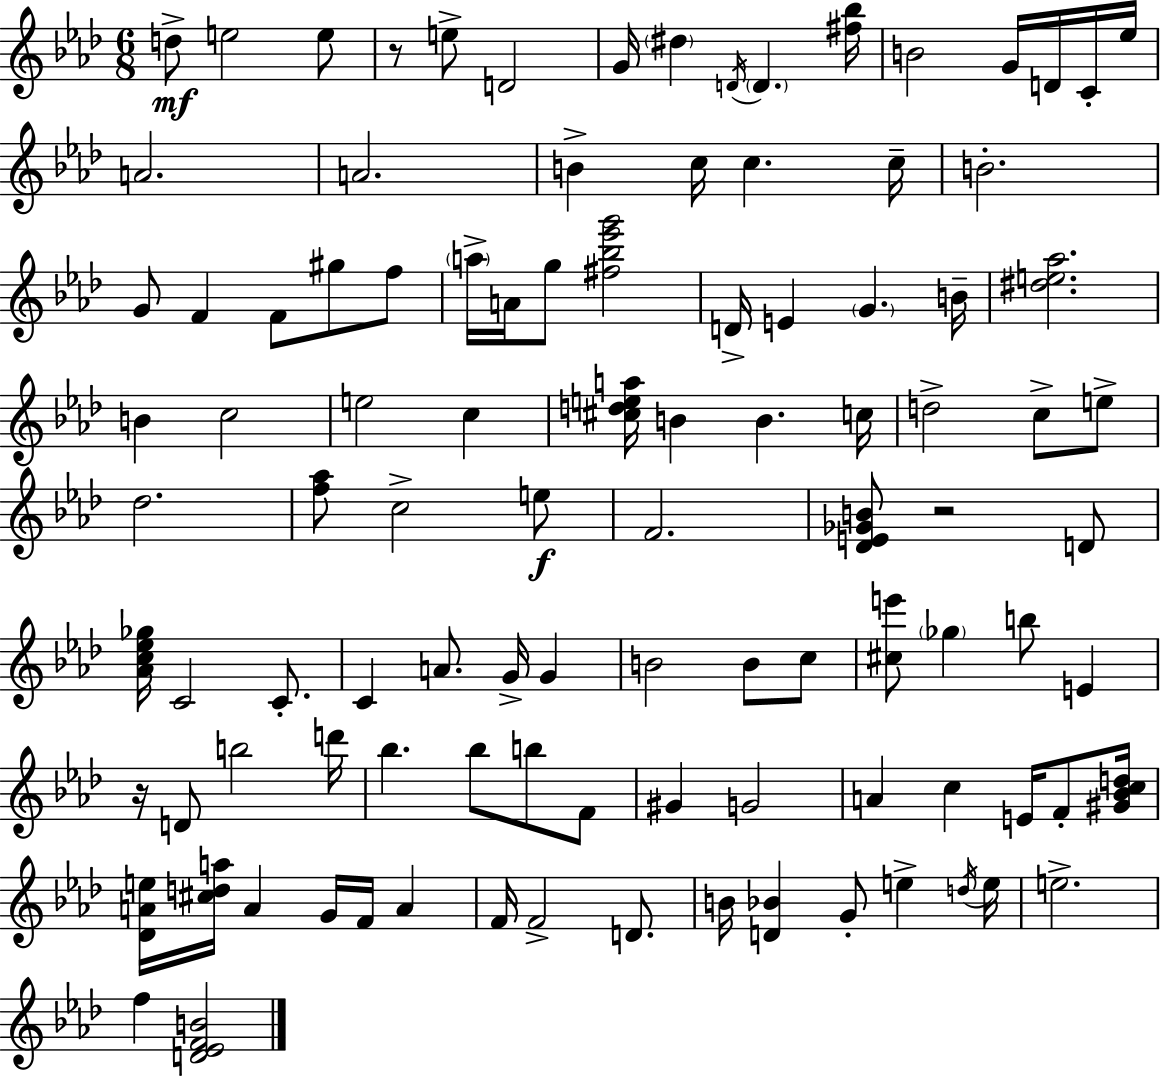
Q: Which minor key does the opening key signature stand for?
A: F minor